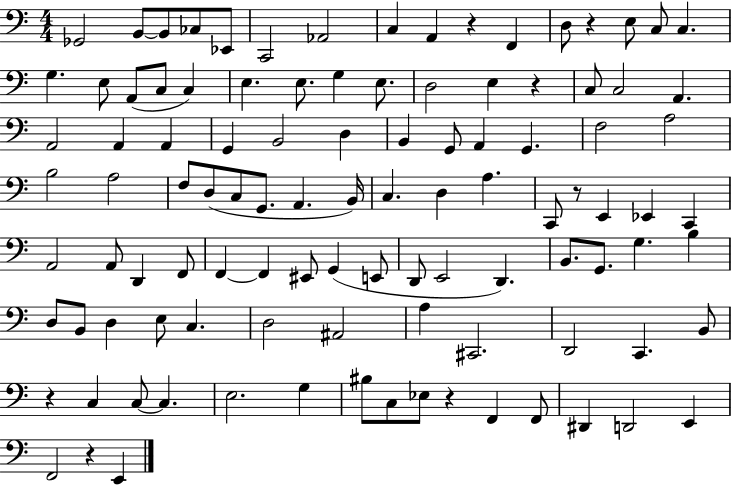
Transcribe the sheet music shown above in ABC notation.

X:1
T:
M:4/4
L:1/8
K:C clef=bass
_G,,4 B,,- B,, _C, _E,, | C,,4 _A,,4 | C,2 A,,2 z2 F,,2 | D, z2 E, C, C,3 |
G,3 E, (A,, C, C,2) | E,3 E,3/2 G,2 E,3/2 | D,4 E,2 z2 | C, C,4 A,,3 |
A,,4 A,,2 A,,2 | G,,2 B,,4 D,2 | B,,2 G,, A,,2 G,,3 | F,4 A,4 |
B,4 A,4 | F, (D, C, G,,3/2 A,,3 B,,/2) | C,3 D,2 A,3 | C,, z E,,2 _E,,2 C,,2 |
A,,4 A,, D,,2 F,, | F,,2- F,,2 ^E,, (G,,2 =E,, | D,, E,,4 D,,3) | B,,3/2 G,,3/2 G,3 B,2 |
D, B,, D,2 E, C,3 | D,4 ^A,,4 | A,2 ^C,,6 | D,,4 C,,3 B,, |
z2 C,2 C,- C,3 | E,6 G,2 | ^B, C, _E, z2 F,,2 F,, | ^D,,2 =D,,4 E,,2 |
F,,4 z2 E,,2 |]